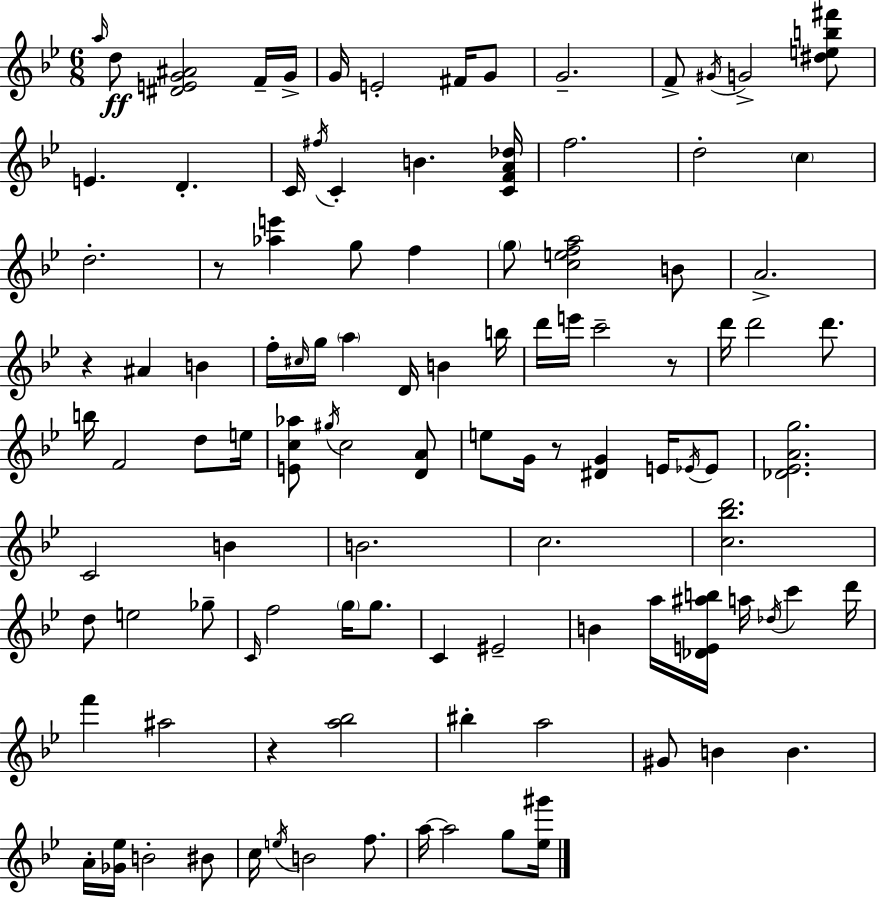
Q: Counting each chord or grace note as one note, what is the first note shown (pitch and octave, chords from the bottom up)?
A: A5